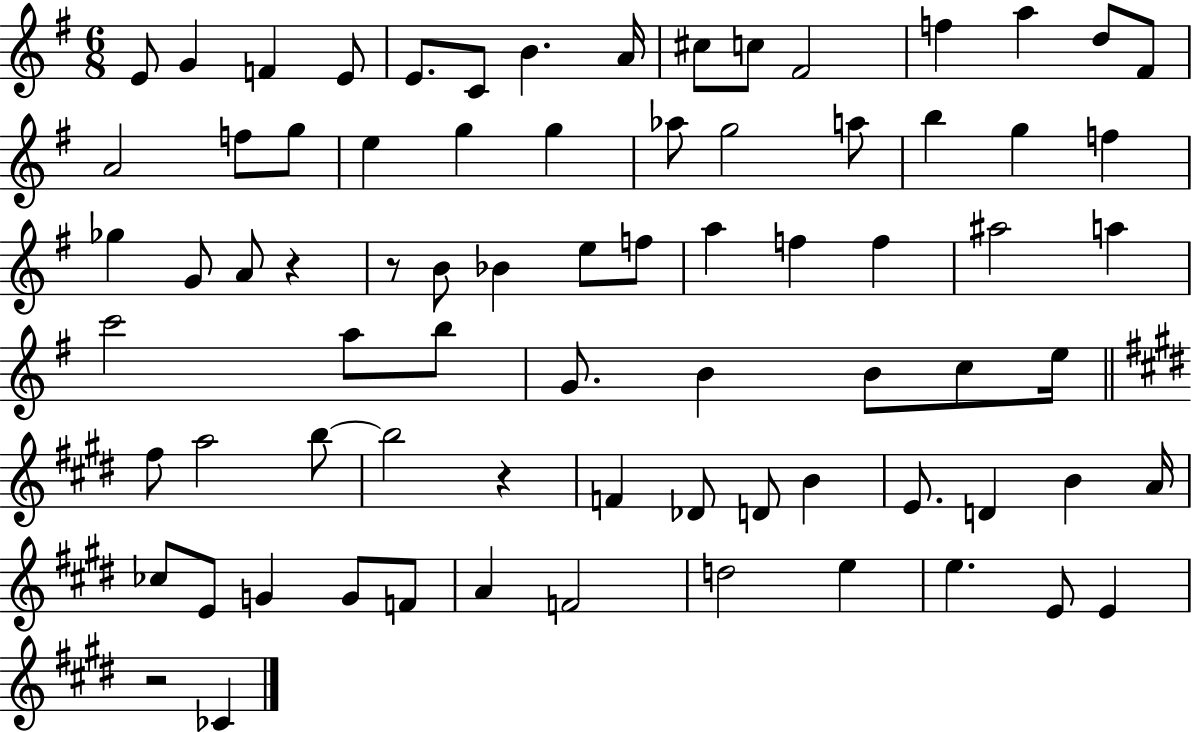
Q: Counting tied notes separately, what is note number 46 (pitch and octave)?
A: C5